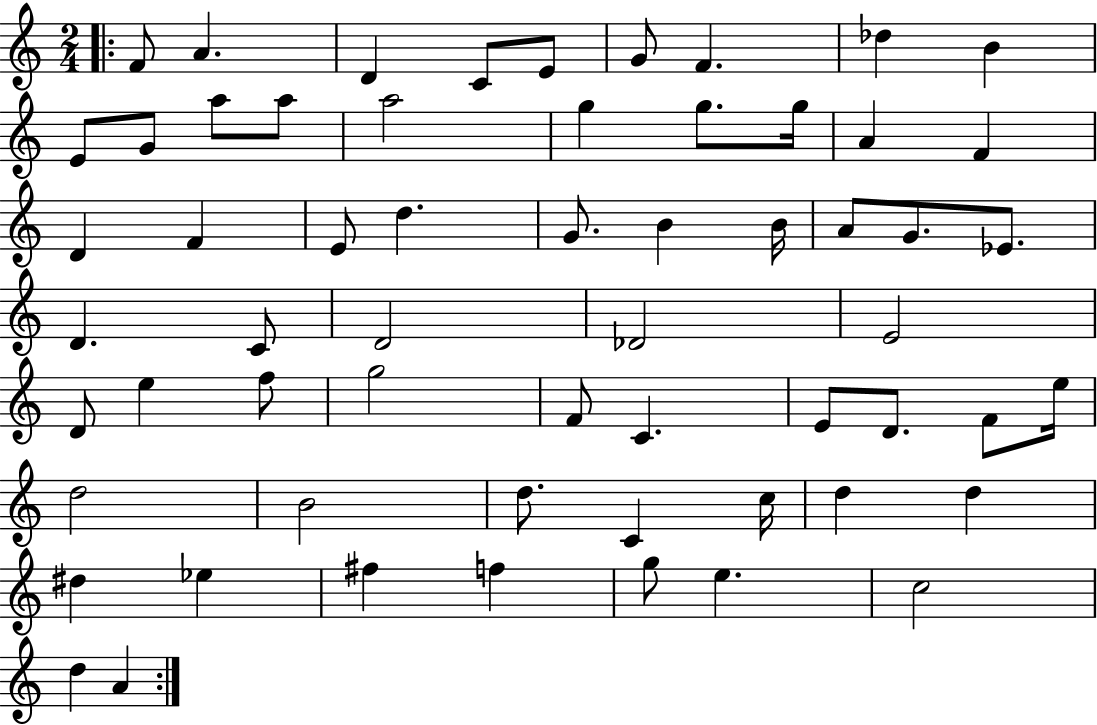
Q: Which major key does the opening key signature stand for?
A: C major